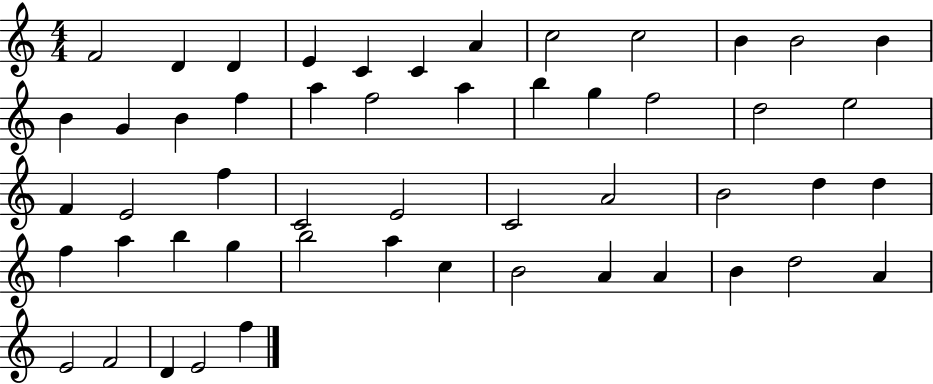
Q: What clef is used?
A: treble